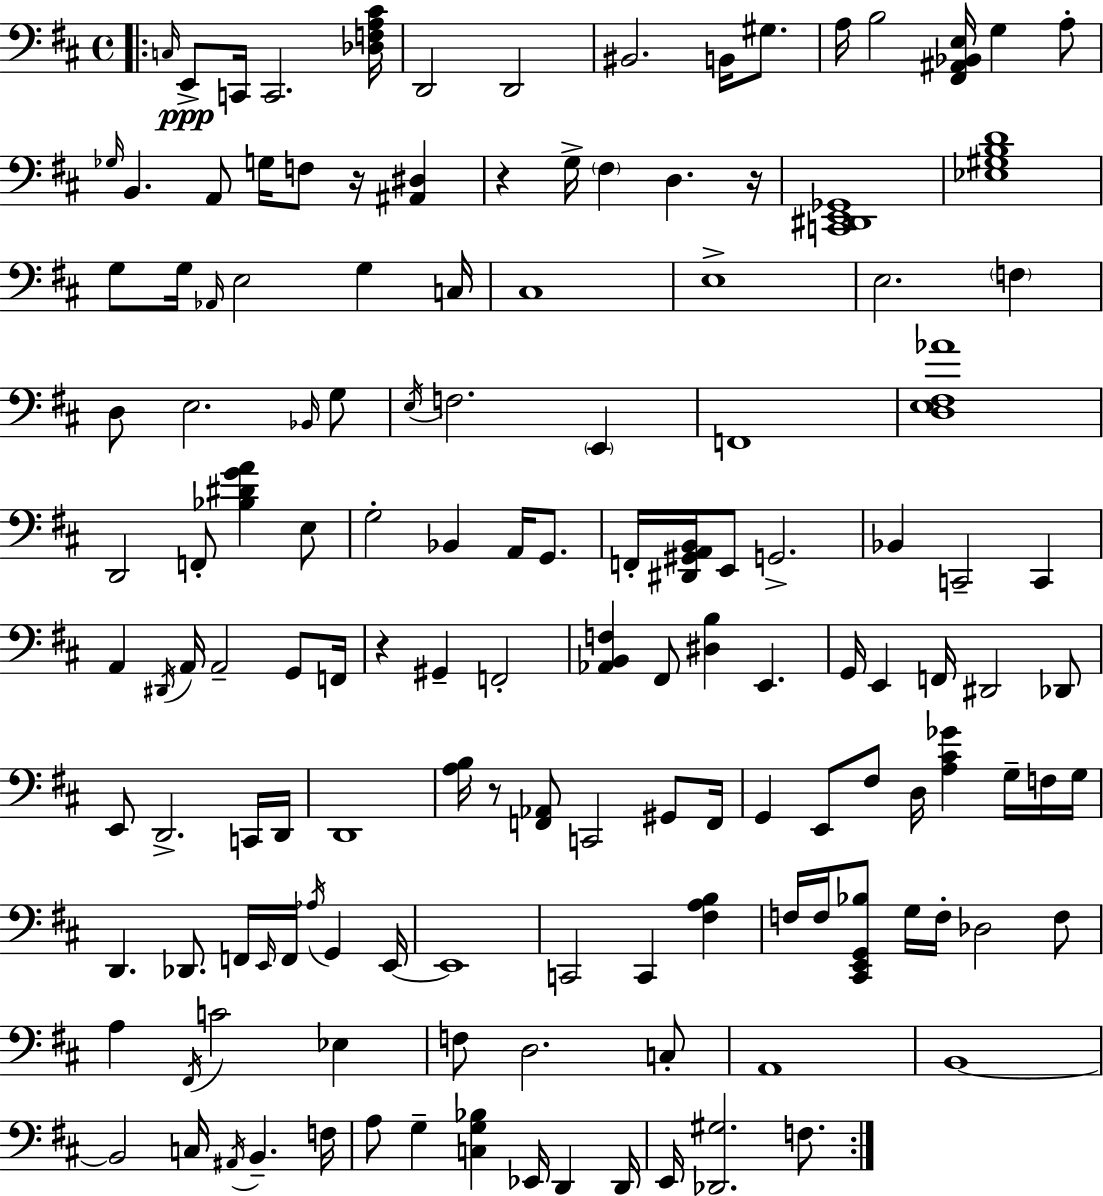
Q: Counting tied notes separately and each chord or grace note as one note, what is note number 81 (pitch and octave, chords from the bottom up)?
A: D2